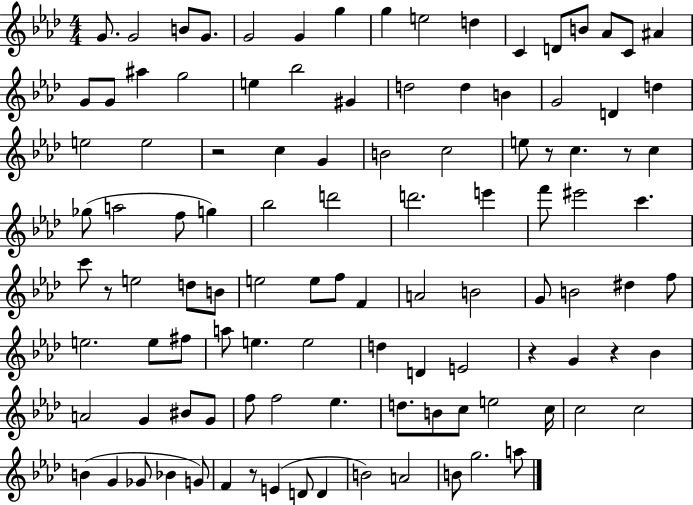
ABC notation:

X:1
T:
M:4/4
L:1/8
K:Ab
G3/2 G4 =B G3/2 | G4 G2 g2 | g2 =e4 =d2 | C2 =D =B A C ^A2 |
G G ^a2 g4 | =e2 b4 ^G2 | =d4 =d2 =B2 | G4 =D2 =d2 |
=e4 =e4 | z4 c2 G2 | =B4 c4 | =e z c3 z c2 |
(_g =a4 f =g2) | b4 =d'4 | =d'6 =e'2 | f' ^e'4 c'3 |
c' z =e4 =d =B | =e4 =e f F2 | =A4 =B4 | G =B4 ^d2 f |
=e6 =e ^f | =a =e3 =e4 | =d2 =D2 =E4 | z2 G2 z2 B2 |
=A4 G2 ^B G | f f4 e3 | =d3/2 =B c =e4 c/2 | c4 c4 |
(=B2 G2 _G _B2 =G) | F2 z (=E2 =D =D2 | =B4) =A4 | =B g6 =a |]